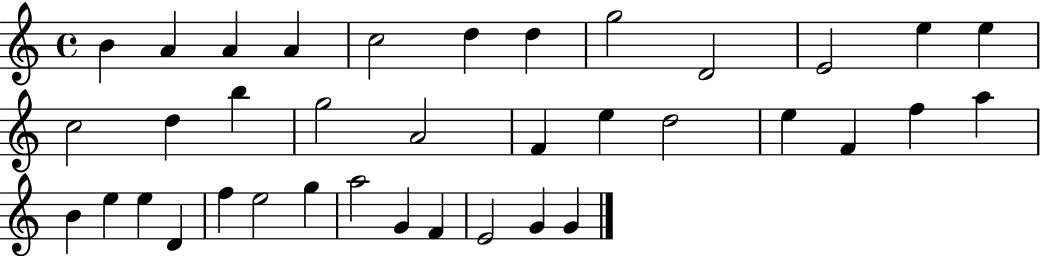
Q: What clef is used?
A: treble